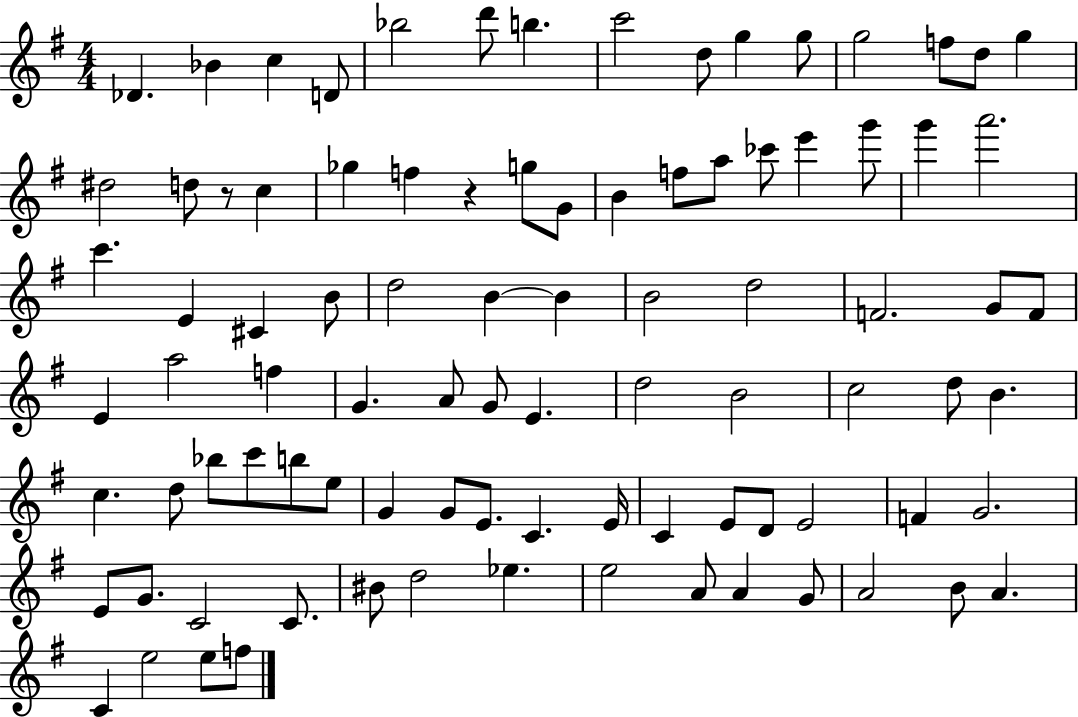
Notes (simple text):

Db4/q. Bb4/q C5/q D4/e Bb5/h D6/e B5/q. C6/h D5/e G5/q G5/e G5/h F5/e D5/e G5/q D#5/h D5/e R/e C5/q Gb5/q F5/q R/q G5/e G4/e B4/q F5/e A5/e Cb6/e E6/q G6/e G6/q A6/h. C6/q. E4/q C#4/q B4/e D5/h B4/q B4/q B4/h D5/h F4/h. G4/e F4/e E4/q A5/h F5/q G4/q. A4/e G4/e E4/q. D5/h B4/h C5/h D5/e B4/q. C5/q. D5/e Bb5/e C6/e B5/e E5/e G4/q G4/e E4/e. C4/q. E4/s C4/q E4/e D4/e E4/h F4/q G4/h. E4/e G4/e. C4/h C4/e. B#4/e D5/h Eb5/q. E5/h A4/e A4/q G4/e A4/h B4/e A4/q. C4/q E5/h E5/e F5/e